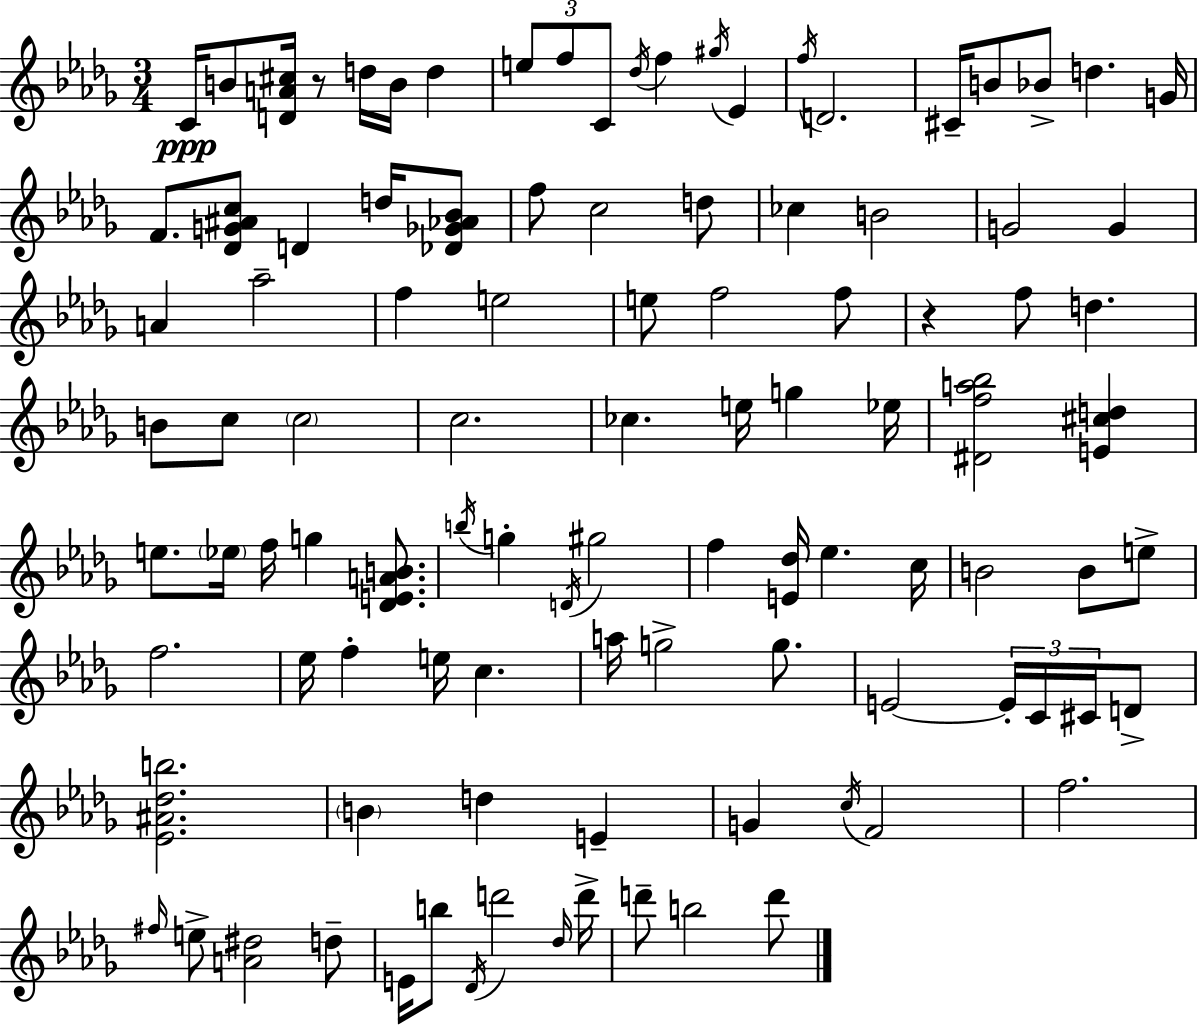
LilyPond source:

{
  \clef treble
  \numericTimeSignature
  \time 3/4
  \key bes \minor
  c'16\ppp b'8 <d' a' cis''>16 r8 d''16 b'16 d''4 | \tuplet 3/2 { e''8 f''8 c'8 } \acciaccatura { des''16 } f''4 \acciaccatura { gis''16 } ees'4 | \acciaccatura { f''16 } d'2. | cis'16-- b'8 bes'8-> d''4. g'16 | \break f'8. <des' g' ais' c''>8 d'4 d''16 <des' ges' aes' bes'>8 | f''8 c''2 d''8 | ces''4 b'2 | g'2 g'4 | \break a'4 aes''2-- | f''4 e''2 | e''8 f''2 f''8 | r4 f''8 d''4. | \break b'8 c''8 \parenthesize c''2 | c''2. | ces''4. e''16 g''4 ees''16 | <dis' f'' a'' bes''>2 <e' cis'' d''>4 | \break e''8. \parenthesize ees''16 f''16 g''4 <des' e' a' b'>8. | \acciaccatura { b''16 } g''4-. \acciaccatura { d'16 } gis''2 | f''4 <e' des''>16 ees''4. c''16 | b'2 b'8 e''8-> | \break f''2. | ees''16 f''4-. e''16 c''4. | a''16 g''2-> g''8. | e'2~ \tuplet 3/2 { e'16-. c'16 cis'16 } d'8-> | \break <ees' ais' des'' b''>2. | \parenthesize b'4 d''4 e'4-- | g'4 \acciaccatura { c''16 } f'2 | f''2. | \break \grace { fis''16 } e''8-> <a' dis''>2 d''8-- | e'16 b''8 \acciaccatura { des'16 } d'''2 \grace { des''16 } d'''16-> | d'''8-- b''2 d'''8 | \bar "|."
}